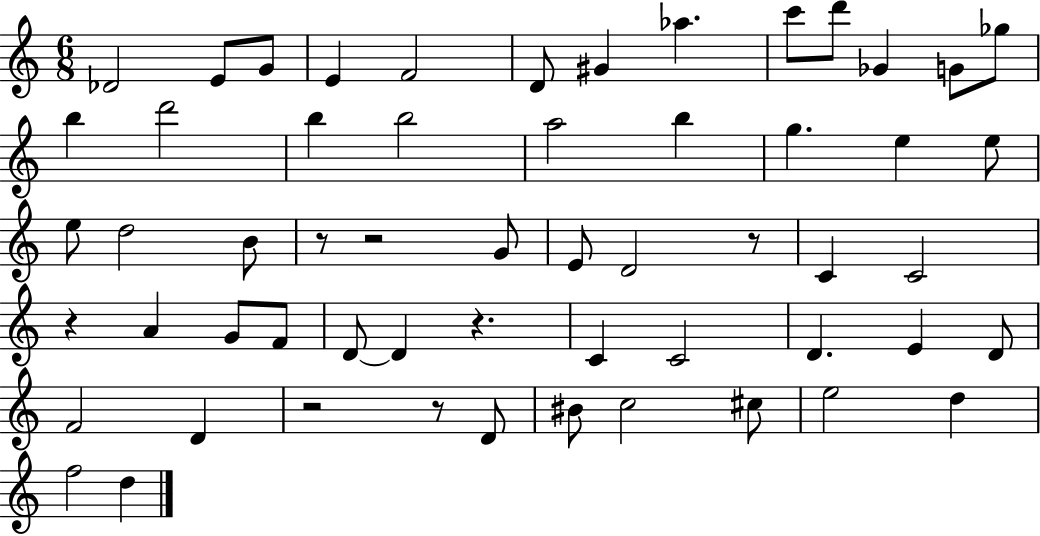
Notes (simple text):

Db4/h E4/e G4/e E4/q F4/h D4/e G#4/q Ab5/q. C6/e D6/e Gb4/q G4/e Gb5/e B5/q D6/h B5/q B5/h A5/h B5/q G5/q. E5/q E5/e E5/e D5/h B4/e R/e R/h G4/e E4/e D4/h R/e C4/q C4/h R/q A4/q G4/e F4/e D4/e D4/q R/q. C4/q C4/h D4/q. E4/q D4/e F4/h D4/q R/h R/e D4/e B#4/e C5/h C#5/e E5/h D5/q F5/h D5/q